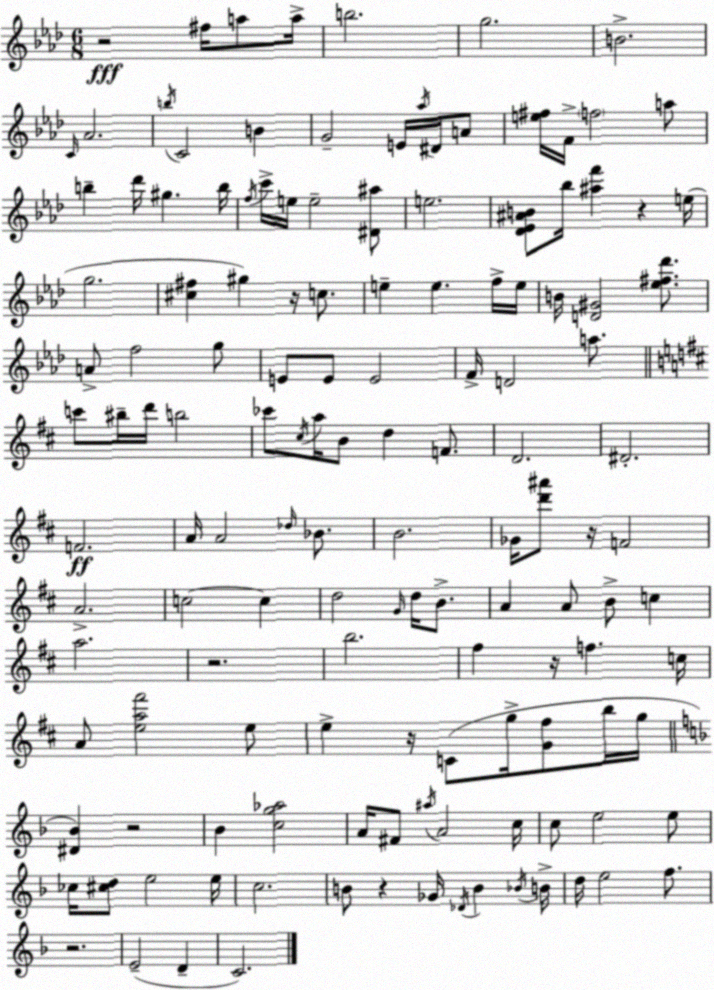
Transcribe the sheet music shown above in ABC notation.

X:1
T:
M:6/8
L:1/8
K:Fm
!fff!z4 ^f/2 =a !accent!=a/2 | =b6 | g6 | !accent!=B6 |
{C/2} A6 | {/=b/2} C4 =B2 | !tenuto!G4 =E/2 {/a/2} ^D/2 =A | [=e^f]/2 !accent!=F/2 =f4 =a |
!tenuto!=b2 d'/2 ^g3 =b/2 | {/f/2} !accent!c'/2 =e/2 !tenuto!=e4 [^D^a] | =e6 | [DE^A=B] _b/2 [^af']2 z2 (=e/2 |
g6 | [^c^f]2 ^g2) z/2 =c3/2 | !tenuto!=e2 =e3 !accent!f/2 =e/2 | =B/2 [=D^G]4 [e^f_d']3/2 |
!accent!=A f4 g | =E =E =E4 | !accent!F/2 =D4 =a3/2 ||
K:D
=c' !tenuto!^b/2 d'/2 =b4 | _c' {/^c/2} a/2 B d2 =F3/2 | D6 | .^D6 |
!ff!=F6 | A/2 A4 {_d/2} _B3/2 | B6 | _G/2 [d'^a'] z/2 =F4 |
!accent!A6 | =c4- =c2 | d4 {G/2} d/2 !accent!B3/2 | A2 A !accent!B =c2 |
a6 | z6 | b6 | f2 z/2 =f3 =c/2 |
A [eaf']4 e | !accent!e2 z/2 (=C !accent!g/2 [Gf] b/2 g/2 ||
K:F
[^DB]2) z4 | B2 [cg_a]4 | A/2 ^F {/^a/2} =A4 c/2 | c e4 e |
_c/2 [^cd] e4 e/2 | c6 | =B z2 _G/2 {/_D/2} =B2 {/_B/2} !accent!=B/2 | d/2 e4 f3/2 |
z6 | (!tenuto!E4 !tenuto!D2 | C6) |]